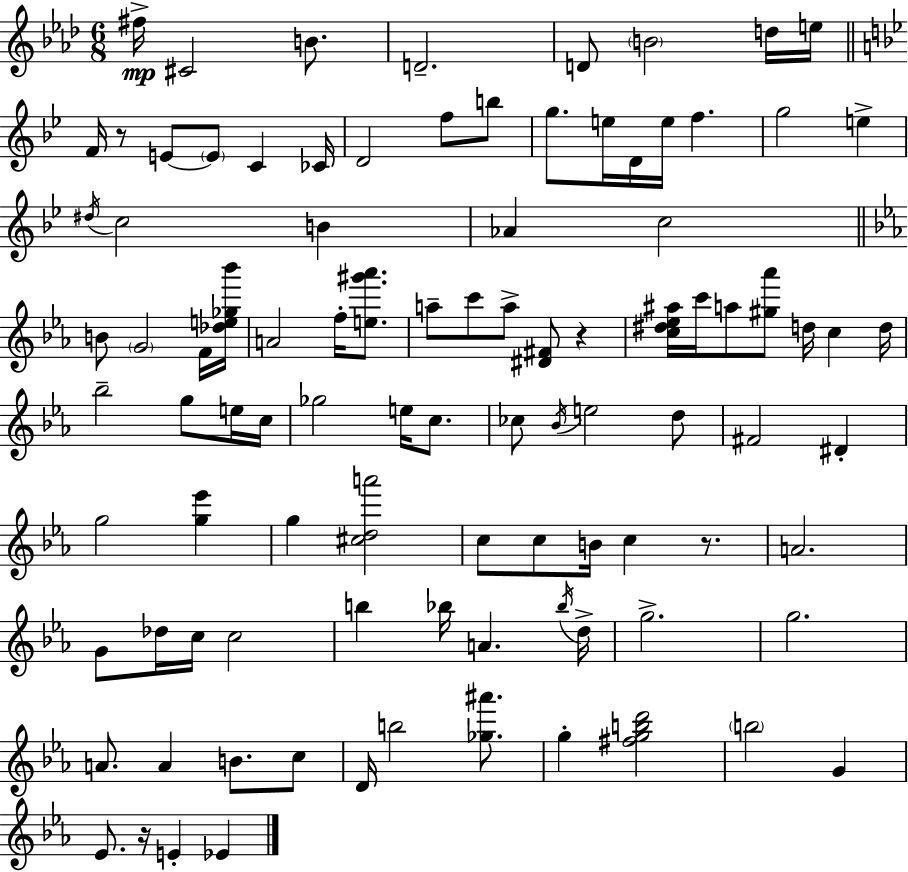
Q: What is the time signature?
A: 6/8